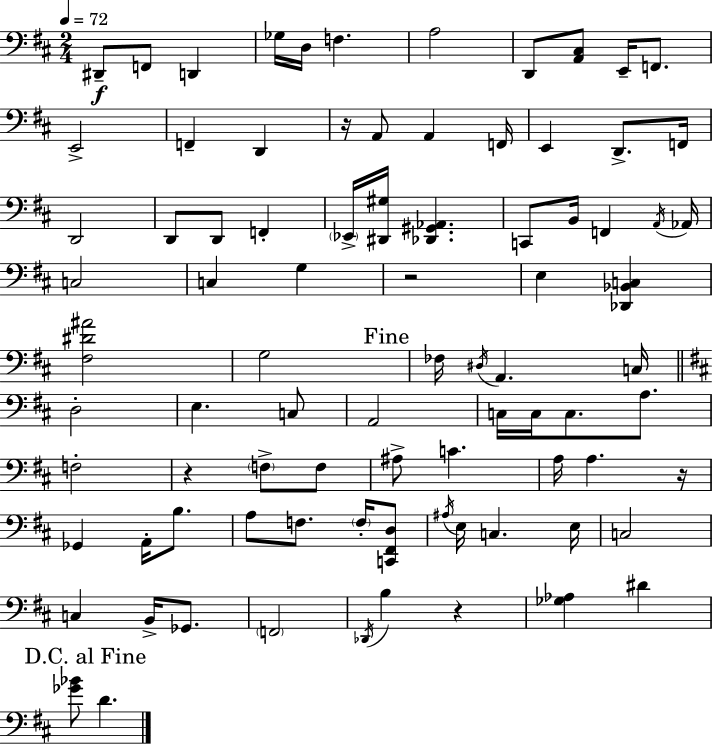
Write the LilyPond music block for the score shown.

{
  \clef bass
  \numericTimeSignature
  \time 2/4
  \key d \major
  \tempo 4 = 72
  dis,8--\f f,8 d,4 | ges16 d16 f4. | a2 | d,8 <a, cis>8 e,16-- f,8. | \break e,2-> | f,4-- d,4 | r16 a,8 a,4 f,16 | e,4 d,8.-> f,16 | \break d,2 | d,8 d,8 f,4-. | \parenthesize ees,16-> <dis, gis>16 <des, gis, aes,>4. | c,8 b,16 f,4 \acciaccatura { a,16 } aes,16 | \break c2 | c4 g4 | r2 | e4 <des, bes, c>4 | \break <fis dis' ais'>2 | g2 | \once \override Score.RehearsalMark.break-visibility = #begin-of-line-invisible \once \override Score.RehearsalMark.self-alignment-X = #RIGHT \mark "Fine" fes16 \acciaccatura { dis16 } a,4. c16 | \bar "||" \break \key d \major d2-. | e4. c8 | a,2 | c16 c16 c8. a8. | \break f2-. | r4 \parenthesize f8-> f8 | ais8-> c'4. | a16 a4. r16 | \break ges,4 a,16-. b8. | a8 f8. \parenthesize f16-. <c, fis, d>8 | \acciaccatura { ais16 } e16 c4. e16 | c2 | \break c4 b,16-> ges,8. | \parenthesize f,2 | \acciaccatura { des,16 } b4 r4 | <ges aes>4 dis'4 | \break <ges' bes'>8 d'4. | \once \override Score.RehearsalMark.break-visibility = #begin-of-line-invisible \once \override Score.RehearsalMark.self-alignment-X = #RIGHT \mark "D.C. al Fine" \bar "|."
}